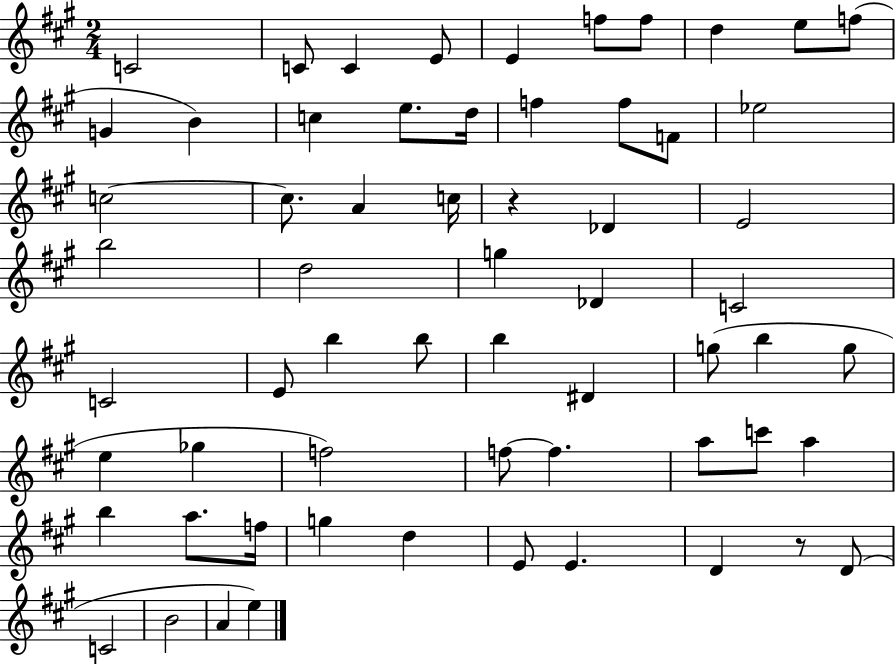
{
  \clef treble
  \numericTimeSignature
  \time 2/4
  \key a \major
  c'2 | c'8 c'4 e'8 | e'4 f''8 f''8 | d''4 e''8 f''8( | \break g'4 b'4) | c''4 e''8. d''16 | f''4 f''8 f'8 | ees''2 | \break c''2~ | c''8. a'4 c''16 | r4 des'4 | e'2 | \break b''2 | d''2 | g''4 des'4 | c'2 | \break c'2 | e'8 b''4 b''8 | b''4 dis'4 | g''8( b''4 g''8 | \break e''4 ges''4 | f''2) | f''8~ f''4. | a''8 c'''8 a''4 | \break b''4 a''8. f''16 | g''4 d''4 | e'8 e'4. | d'4 r8 d'8( | \break c'2 | b'2 | a'4 e''4) | \bar "|."
}